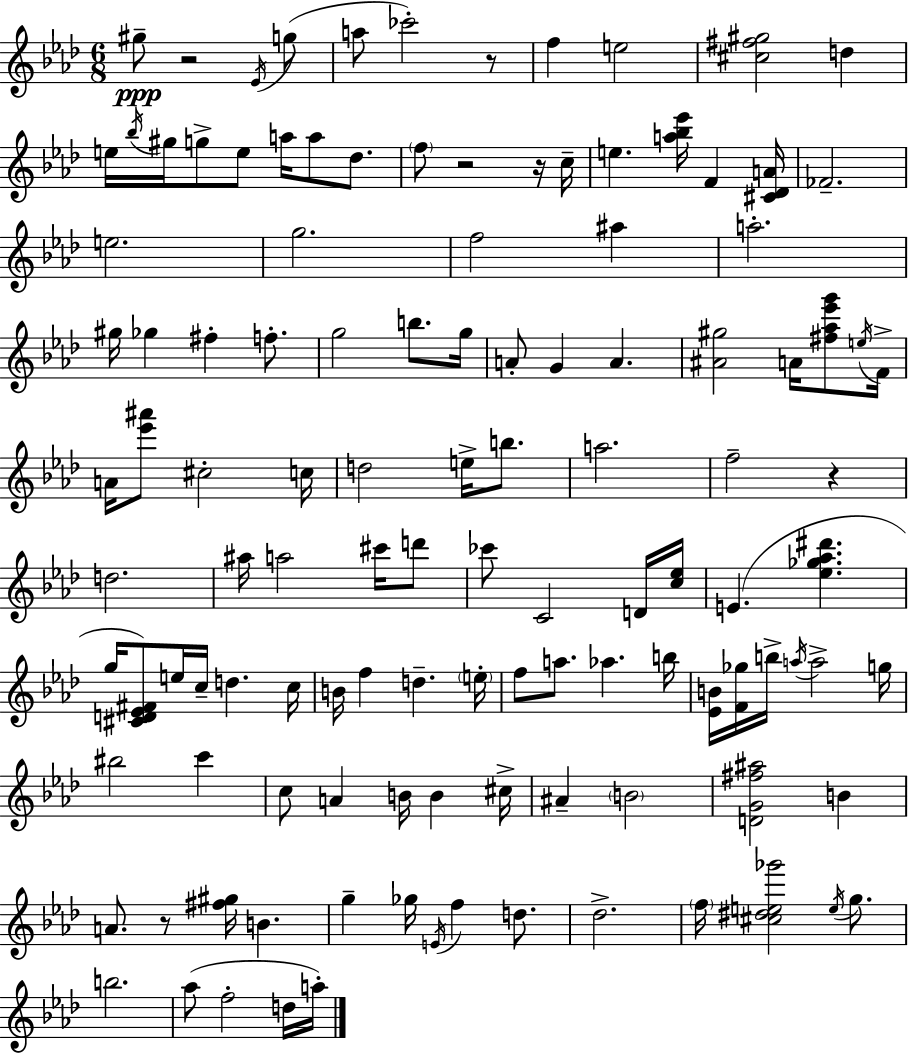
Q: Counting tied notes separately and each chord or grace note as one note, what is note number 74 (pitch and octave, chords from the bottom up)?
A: E5